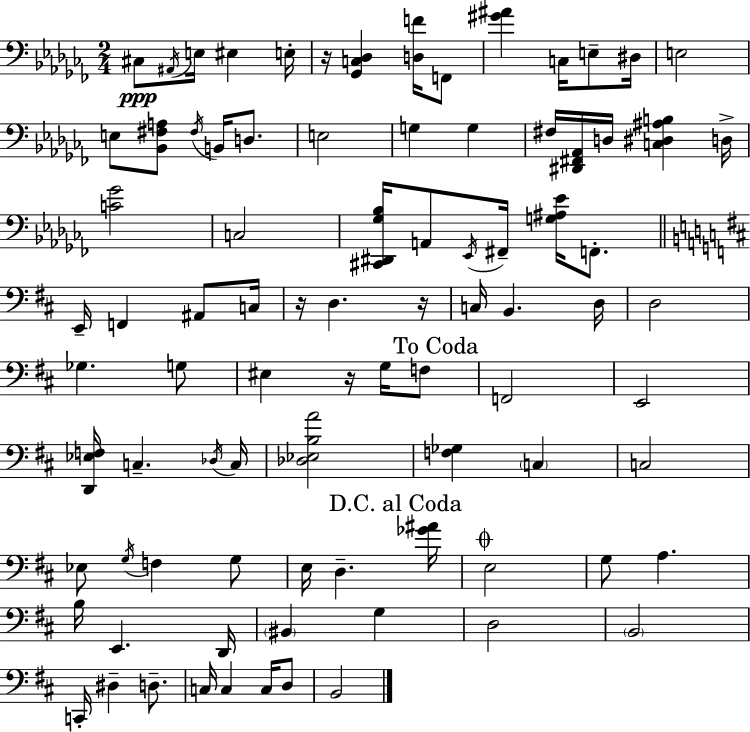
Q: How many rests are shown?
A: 4